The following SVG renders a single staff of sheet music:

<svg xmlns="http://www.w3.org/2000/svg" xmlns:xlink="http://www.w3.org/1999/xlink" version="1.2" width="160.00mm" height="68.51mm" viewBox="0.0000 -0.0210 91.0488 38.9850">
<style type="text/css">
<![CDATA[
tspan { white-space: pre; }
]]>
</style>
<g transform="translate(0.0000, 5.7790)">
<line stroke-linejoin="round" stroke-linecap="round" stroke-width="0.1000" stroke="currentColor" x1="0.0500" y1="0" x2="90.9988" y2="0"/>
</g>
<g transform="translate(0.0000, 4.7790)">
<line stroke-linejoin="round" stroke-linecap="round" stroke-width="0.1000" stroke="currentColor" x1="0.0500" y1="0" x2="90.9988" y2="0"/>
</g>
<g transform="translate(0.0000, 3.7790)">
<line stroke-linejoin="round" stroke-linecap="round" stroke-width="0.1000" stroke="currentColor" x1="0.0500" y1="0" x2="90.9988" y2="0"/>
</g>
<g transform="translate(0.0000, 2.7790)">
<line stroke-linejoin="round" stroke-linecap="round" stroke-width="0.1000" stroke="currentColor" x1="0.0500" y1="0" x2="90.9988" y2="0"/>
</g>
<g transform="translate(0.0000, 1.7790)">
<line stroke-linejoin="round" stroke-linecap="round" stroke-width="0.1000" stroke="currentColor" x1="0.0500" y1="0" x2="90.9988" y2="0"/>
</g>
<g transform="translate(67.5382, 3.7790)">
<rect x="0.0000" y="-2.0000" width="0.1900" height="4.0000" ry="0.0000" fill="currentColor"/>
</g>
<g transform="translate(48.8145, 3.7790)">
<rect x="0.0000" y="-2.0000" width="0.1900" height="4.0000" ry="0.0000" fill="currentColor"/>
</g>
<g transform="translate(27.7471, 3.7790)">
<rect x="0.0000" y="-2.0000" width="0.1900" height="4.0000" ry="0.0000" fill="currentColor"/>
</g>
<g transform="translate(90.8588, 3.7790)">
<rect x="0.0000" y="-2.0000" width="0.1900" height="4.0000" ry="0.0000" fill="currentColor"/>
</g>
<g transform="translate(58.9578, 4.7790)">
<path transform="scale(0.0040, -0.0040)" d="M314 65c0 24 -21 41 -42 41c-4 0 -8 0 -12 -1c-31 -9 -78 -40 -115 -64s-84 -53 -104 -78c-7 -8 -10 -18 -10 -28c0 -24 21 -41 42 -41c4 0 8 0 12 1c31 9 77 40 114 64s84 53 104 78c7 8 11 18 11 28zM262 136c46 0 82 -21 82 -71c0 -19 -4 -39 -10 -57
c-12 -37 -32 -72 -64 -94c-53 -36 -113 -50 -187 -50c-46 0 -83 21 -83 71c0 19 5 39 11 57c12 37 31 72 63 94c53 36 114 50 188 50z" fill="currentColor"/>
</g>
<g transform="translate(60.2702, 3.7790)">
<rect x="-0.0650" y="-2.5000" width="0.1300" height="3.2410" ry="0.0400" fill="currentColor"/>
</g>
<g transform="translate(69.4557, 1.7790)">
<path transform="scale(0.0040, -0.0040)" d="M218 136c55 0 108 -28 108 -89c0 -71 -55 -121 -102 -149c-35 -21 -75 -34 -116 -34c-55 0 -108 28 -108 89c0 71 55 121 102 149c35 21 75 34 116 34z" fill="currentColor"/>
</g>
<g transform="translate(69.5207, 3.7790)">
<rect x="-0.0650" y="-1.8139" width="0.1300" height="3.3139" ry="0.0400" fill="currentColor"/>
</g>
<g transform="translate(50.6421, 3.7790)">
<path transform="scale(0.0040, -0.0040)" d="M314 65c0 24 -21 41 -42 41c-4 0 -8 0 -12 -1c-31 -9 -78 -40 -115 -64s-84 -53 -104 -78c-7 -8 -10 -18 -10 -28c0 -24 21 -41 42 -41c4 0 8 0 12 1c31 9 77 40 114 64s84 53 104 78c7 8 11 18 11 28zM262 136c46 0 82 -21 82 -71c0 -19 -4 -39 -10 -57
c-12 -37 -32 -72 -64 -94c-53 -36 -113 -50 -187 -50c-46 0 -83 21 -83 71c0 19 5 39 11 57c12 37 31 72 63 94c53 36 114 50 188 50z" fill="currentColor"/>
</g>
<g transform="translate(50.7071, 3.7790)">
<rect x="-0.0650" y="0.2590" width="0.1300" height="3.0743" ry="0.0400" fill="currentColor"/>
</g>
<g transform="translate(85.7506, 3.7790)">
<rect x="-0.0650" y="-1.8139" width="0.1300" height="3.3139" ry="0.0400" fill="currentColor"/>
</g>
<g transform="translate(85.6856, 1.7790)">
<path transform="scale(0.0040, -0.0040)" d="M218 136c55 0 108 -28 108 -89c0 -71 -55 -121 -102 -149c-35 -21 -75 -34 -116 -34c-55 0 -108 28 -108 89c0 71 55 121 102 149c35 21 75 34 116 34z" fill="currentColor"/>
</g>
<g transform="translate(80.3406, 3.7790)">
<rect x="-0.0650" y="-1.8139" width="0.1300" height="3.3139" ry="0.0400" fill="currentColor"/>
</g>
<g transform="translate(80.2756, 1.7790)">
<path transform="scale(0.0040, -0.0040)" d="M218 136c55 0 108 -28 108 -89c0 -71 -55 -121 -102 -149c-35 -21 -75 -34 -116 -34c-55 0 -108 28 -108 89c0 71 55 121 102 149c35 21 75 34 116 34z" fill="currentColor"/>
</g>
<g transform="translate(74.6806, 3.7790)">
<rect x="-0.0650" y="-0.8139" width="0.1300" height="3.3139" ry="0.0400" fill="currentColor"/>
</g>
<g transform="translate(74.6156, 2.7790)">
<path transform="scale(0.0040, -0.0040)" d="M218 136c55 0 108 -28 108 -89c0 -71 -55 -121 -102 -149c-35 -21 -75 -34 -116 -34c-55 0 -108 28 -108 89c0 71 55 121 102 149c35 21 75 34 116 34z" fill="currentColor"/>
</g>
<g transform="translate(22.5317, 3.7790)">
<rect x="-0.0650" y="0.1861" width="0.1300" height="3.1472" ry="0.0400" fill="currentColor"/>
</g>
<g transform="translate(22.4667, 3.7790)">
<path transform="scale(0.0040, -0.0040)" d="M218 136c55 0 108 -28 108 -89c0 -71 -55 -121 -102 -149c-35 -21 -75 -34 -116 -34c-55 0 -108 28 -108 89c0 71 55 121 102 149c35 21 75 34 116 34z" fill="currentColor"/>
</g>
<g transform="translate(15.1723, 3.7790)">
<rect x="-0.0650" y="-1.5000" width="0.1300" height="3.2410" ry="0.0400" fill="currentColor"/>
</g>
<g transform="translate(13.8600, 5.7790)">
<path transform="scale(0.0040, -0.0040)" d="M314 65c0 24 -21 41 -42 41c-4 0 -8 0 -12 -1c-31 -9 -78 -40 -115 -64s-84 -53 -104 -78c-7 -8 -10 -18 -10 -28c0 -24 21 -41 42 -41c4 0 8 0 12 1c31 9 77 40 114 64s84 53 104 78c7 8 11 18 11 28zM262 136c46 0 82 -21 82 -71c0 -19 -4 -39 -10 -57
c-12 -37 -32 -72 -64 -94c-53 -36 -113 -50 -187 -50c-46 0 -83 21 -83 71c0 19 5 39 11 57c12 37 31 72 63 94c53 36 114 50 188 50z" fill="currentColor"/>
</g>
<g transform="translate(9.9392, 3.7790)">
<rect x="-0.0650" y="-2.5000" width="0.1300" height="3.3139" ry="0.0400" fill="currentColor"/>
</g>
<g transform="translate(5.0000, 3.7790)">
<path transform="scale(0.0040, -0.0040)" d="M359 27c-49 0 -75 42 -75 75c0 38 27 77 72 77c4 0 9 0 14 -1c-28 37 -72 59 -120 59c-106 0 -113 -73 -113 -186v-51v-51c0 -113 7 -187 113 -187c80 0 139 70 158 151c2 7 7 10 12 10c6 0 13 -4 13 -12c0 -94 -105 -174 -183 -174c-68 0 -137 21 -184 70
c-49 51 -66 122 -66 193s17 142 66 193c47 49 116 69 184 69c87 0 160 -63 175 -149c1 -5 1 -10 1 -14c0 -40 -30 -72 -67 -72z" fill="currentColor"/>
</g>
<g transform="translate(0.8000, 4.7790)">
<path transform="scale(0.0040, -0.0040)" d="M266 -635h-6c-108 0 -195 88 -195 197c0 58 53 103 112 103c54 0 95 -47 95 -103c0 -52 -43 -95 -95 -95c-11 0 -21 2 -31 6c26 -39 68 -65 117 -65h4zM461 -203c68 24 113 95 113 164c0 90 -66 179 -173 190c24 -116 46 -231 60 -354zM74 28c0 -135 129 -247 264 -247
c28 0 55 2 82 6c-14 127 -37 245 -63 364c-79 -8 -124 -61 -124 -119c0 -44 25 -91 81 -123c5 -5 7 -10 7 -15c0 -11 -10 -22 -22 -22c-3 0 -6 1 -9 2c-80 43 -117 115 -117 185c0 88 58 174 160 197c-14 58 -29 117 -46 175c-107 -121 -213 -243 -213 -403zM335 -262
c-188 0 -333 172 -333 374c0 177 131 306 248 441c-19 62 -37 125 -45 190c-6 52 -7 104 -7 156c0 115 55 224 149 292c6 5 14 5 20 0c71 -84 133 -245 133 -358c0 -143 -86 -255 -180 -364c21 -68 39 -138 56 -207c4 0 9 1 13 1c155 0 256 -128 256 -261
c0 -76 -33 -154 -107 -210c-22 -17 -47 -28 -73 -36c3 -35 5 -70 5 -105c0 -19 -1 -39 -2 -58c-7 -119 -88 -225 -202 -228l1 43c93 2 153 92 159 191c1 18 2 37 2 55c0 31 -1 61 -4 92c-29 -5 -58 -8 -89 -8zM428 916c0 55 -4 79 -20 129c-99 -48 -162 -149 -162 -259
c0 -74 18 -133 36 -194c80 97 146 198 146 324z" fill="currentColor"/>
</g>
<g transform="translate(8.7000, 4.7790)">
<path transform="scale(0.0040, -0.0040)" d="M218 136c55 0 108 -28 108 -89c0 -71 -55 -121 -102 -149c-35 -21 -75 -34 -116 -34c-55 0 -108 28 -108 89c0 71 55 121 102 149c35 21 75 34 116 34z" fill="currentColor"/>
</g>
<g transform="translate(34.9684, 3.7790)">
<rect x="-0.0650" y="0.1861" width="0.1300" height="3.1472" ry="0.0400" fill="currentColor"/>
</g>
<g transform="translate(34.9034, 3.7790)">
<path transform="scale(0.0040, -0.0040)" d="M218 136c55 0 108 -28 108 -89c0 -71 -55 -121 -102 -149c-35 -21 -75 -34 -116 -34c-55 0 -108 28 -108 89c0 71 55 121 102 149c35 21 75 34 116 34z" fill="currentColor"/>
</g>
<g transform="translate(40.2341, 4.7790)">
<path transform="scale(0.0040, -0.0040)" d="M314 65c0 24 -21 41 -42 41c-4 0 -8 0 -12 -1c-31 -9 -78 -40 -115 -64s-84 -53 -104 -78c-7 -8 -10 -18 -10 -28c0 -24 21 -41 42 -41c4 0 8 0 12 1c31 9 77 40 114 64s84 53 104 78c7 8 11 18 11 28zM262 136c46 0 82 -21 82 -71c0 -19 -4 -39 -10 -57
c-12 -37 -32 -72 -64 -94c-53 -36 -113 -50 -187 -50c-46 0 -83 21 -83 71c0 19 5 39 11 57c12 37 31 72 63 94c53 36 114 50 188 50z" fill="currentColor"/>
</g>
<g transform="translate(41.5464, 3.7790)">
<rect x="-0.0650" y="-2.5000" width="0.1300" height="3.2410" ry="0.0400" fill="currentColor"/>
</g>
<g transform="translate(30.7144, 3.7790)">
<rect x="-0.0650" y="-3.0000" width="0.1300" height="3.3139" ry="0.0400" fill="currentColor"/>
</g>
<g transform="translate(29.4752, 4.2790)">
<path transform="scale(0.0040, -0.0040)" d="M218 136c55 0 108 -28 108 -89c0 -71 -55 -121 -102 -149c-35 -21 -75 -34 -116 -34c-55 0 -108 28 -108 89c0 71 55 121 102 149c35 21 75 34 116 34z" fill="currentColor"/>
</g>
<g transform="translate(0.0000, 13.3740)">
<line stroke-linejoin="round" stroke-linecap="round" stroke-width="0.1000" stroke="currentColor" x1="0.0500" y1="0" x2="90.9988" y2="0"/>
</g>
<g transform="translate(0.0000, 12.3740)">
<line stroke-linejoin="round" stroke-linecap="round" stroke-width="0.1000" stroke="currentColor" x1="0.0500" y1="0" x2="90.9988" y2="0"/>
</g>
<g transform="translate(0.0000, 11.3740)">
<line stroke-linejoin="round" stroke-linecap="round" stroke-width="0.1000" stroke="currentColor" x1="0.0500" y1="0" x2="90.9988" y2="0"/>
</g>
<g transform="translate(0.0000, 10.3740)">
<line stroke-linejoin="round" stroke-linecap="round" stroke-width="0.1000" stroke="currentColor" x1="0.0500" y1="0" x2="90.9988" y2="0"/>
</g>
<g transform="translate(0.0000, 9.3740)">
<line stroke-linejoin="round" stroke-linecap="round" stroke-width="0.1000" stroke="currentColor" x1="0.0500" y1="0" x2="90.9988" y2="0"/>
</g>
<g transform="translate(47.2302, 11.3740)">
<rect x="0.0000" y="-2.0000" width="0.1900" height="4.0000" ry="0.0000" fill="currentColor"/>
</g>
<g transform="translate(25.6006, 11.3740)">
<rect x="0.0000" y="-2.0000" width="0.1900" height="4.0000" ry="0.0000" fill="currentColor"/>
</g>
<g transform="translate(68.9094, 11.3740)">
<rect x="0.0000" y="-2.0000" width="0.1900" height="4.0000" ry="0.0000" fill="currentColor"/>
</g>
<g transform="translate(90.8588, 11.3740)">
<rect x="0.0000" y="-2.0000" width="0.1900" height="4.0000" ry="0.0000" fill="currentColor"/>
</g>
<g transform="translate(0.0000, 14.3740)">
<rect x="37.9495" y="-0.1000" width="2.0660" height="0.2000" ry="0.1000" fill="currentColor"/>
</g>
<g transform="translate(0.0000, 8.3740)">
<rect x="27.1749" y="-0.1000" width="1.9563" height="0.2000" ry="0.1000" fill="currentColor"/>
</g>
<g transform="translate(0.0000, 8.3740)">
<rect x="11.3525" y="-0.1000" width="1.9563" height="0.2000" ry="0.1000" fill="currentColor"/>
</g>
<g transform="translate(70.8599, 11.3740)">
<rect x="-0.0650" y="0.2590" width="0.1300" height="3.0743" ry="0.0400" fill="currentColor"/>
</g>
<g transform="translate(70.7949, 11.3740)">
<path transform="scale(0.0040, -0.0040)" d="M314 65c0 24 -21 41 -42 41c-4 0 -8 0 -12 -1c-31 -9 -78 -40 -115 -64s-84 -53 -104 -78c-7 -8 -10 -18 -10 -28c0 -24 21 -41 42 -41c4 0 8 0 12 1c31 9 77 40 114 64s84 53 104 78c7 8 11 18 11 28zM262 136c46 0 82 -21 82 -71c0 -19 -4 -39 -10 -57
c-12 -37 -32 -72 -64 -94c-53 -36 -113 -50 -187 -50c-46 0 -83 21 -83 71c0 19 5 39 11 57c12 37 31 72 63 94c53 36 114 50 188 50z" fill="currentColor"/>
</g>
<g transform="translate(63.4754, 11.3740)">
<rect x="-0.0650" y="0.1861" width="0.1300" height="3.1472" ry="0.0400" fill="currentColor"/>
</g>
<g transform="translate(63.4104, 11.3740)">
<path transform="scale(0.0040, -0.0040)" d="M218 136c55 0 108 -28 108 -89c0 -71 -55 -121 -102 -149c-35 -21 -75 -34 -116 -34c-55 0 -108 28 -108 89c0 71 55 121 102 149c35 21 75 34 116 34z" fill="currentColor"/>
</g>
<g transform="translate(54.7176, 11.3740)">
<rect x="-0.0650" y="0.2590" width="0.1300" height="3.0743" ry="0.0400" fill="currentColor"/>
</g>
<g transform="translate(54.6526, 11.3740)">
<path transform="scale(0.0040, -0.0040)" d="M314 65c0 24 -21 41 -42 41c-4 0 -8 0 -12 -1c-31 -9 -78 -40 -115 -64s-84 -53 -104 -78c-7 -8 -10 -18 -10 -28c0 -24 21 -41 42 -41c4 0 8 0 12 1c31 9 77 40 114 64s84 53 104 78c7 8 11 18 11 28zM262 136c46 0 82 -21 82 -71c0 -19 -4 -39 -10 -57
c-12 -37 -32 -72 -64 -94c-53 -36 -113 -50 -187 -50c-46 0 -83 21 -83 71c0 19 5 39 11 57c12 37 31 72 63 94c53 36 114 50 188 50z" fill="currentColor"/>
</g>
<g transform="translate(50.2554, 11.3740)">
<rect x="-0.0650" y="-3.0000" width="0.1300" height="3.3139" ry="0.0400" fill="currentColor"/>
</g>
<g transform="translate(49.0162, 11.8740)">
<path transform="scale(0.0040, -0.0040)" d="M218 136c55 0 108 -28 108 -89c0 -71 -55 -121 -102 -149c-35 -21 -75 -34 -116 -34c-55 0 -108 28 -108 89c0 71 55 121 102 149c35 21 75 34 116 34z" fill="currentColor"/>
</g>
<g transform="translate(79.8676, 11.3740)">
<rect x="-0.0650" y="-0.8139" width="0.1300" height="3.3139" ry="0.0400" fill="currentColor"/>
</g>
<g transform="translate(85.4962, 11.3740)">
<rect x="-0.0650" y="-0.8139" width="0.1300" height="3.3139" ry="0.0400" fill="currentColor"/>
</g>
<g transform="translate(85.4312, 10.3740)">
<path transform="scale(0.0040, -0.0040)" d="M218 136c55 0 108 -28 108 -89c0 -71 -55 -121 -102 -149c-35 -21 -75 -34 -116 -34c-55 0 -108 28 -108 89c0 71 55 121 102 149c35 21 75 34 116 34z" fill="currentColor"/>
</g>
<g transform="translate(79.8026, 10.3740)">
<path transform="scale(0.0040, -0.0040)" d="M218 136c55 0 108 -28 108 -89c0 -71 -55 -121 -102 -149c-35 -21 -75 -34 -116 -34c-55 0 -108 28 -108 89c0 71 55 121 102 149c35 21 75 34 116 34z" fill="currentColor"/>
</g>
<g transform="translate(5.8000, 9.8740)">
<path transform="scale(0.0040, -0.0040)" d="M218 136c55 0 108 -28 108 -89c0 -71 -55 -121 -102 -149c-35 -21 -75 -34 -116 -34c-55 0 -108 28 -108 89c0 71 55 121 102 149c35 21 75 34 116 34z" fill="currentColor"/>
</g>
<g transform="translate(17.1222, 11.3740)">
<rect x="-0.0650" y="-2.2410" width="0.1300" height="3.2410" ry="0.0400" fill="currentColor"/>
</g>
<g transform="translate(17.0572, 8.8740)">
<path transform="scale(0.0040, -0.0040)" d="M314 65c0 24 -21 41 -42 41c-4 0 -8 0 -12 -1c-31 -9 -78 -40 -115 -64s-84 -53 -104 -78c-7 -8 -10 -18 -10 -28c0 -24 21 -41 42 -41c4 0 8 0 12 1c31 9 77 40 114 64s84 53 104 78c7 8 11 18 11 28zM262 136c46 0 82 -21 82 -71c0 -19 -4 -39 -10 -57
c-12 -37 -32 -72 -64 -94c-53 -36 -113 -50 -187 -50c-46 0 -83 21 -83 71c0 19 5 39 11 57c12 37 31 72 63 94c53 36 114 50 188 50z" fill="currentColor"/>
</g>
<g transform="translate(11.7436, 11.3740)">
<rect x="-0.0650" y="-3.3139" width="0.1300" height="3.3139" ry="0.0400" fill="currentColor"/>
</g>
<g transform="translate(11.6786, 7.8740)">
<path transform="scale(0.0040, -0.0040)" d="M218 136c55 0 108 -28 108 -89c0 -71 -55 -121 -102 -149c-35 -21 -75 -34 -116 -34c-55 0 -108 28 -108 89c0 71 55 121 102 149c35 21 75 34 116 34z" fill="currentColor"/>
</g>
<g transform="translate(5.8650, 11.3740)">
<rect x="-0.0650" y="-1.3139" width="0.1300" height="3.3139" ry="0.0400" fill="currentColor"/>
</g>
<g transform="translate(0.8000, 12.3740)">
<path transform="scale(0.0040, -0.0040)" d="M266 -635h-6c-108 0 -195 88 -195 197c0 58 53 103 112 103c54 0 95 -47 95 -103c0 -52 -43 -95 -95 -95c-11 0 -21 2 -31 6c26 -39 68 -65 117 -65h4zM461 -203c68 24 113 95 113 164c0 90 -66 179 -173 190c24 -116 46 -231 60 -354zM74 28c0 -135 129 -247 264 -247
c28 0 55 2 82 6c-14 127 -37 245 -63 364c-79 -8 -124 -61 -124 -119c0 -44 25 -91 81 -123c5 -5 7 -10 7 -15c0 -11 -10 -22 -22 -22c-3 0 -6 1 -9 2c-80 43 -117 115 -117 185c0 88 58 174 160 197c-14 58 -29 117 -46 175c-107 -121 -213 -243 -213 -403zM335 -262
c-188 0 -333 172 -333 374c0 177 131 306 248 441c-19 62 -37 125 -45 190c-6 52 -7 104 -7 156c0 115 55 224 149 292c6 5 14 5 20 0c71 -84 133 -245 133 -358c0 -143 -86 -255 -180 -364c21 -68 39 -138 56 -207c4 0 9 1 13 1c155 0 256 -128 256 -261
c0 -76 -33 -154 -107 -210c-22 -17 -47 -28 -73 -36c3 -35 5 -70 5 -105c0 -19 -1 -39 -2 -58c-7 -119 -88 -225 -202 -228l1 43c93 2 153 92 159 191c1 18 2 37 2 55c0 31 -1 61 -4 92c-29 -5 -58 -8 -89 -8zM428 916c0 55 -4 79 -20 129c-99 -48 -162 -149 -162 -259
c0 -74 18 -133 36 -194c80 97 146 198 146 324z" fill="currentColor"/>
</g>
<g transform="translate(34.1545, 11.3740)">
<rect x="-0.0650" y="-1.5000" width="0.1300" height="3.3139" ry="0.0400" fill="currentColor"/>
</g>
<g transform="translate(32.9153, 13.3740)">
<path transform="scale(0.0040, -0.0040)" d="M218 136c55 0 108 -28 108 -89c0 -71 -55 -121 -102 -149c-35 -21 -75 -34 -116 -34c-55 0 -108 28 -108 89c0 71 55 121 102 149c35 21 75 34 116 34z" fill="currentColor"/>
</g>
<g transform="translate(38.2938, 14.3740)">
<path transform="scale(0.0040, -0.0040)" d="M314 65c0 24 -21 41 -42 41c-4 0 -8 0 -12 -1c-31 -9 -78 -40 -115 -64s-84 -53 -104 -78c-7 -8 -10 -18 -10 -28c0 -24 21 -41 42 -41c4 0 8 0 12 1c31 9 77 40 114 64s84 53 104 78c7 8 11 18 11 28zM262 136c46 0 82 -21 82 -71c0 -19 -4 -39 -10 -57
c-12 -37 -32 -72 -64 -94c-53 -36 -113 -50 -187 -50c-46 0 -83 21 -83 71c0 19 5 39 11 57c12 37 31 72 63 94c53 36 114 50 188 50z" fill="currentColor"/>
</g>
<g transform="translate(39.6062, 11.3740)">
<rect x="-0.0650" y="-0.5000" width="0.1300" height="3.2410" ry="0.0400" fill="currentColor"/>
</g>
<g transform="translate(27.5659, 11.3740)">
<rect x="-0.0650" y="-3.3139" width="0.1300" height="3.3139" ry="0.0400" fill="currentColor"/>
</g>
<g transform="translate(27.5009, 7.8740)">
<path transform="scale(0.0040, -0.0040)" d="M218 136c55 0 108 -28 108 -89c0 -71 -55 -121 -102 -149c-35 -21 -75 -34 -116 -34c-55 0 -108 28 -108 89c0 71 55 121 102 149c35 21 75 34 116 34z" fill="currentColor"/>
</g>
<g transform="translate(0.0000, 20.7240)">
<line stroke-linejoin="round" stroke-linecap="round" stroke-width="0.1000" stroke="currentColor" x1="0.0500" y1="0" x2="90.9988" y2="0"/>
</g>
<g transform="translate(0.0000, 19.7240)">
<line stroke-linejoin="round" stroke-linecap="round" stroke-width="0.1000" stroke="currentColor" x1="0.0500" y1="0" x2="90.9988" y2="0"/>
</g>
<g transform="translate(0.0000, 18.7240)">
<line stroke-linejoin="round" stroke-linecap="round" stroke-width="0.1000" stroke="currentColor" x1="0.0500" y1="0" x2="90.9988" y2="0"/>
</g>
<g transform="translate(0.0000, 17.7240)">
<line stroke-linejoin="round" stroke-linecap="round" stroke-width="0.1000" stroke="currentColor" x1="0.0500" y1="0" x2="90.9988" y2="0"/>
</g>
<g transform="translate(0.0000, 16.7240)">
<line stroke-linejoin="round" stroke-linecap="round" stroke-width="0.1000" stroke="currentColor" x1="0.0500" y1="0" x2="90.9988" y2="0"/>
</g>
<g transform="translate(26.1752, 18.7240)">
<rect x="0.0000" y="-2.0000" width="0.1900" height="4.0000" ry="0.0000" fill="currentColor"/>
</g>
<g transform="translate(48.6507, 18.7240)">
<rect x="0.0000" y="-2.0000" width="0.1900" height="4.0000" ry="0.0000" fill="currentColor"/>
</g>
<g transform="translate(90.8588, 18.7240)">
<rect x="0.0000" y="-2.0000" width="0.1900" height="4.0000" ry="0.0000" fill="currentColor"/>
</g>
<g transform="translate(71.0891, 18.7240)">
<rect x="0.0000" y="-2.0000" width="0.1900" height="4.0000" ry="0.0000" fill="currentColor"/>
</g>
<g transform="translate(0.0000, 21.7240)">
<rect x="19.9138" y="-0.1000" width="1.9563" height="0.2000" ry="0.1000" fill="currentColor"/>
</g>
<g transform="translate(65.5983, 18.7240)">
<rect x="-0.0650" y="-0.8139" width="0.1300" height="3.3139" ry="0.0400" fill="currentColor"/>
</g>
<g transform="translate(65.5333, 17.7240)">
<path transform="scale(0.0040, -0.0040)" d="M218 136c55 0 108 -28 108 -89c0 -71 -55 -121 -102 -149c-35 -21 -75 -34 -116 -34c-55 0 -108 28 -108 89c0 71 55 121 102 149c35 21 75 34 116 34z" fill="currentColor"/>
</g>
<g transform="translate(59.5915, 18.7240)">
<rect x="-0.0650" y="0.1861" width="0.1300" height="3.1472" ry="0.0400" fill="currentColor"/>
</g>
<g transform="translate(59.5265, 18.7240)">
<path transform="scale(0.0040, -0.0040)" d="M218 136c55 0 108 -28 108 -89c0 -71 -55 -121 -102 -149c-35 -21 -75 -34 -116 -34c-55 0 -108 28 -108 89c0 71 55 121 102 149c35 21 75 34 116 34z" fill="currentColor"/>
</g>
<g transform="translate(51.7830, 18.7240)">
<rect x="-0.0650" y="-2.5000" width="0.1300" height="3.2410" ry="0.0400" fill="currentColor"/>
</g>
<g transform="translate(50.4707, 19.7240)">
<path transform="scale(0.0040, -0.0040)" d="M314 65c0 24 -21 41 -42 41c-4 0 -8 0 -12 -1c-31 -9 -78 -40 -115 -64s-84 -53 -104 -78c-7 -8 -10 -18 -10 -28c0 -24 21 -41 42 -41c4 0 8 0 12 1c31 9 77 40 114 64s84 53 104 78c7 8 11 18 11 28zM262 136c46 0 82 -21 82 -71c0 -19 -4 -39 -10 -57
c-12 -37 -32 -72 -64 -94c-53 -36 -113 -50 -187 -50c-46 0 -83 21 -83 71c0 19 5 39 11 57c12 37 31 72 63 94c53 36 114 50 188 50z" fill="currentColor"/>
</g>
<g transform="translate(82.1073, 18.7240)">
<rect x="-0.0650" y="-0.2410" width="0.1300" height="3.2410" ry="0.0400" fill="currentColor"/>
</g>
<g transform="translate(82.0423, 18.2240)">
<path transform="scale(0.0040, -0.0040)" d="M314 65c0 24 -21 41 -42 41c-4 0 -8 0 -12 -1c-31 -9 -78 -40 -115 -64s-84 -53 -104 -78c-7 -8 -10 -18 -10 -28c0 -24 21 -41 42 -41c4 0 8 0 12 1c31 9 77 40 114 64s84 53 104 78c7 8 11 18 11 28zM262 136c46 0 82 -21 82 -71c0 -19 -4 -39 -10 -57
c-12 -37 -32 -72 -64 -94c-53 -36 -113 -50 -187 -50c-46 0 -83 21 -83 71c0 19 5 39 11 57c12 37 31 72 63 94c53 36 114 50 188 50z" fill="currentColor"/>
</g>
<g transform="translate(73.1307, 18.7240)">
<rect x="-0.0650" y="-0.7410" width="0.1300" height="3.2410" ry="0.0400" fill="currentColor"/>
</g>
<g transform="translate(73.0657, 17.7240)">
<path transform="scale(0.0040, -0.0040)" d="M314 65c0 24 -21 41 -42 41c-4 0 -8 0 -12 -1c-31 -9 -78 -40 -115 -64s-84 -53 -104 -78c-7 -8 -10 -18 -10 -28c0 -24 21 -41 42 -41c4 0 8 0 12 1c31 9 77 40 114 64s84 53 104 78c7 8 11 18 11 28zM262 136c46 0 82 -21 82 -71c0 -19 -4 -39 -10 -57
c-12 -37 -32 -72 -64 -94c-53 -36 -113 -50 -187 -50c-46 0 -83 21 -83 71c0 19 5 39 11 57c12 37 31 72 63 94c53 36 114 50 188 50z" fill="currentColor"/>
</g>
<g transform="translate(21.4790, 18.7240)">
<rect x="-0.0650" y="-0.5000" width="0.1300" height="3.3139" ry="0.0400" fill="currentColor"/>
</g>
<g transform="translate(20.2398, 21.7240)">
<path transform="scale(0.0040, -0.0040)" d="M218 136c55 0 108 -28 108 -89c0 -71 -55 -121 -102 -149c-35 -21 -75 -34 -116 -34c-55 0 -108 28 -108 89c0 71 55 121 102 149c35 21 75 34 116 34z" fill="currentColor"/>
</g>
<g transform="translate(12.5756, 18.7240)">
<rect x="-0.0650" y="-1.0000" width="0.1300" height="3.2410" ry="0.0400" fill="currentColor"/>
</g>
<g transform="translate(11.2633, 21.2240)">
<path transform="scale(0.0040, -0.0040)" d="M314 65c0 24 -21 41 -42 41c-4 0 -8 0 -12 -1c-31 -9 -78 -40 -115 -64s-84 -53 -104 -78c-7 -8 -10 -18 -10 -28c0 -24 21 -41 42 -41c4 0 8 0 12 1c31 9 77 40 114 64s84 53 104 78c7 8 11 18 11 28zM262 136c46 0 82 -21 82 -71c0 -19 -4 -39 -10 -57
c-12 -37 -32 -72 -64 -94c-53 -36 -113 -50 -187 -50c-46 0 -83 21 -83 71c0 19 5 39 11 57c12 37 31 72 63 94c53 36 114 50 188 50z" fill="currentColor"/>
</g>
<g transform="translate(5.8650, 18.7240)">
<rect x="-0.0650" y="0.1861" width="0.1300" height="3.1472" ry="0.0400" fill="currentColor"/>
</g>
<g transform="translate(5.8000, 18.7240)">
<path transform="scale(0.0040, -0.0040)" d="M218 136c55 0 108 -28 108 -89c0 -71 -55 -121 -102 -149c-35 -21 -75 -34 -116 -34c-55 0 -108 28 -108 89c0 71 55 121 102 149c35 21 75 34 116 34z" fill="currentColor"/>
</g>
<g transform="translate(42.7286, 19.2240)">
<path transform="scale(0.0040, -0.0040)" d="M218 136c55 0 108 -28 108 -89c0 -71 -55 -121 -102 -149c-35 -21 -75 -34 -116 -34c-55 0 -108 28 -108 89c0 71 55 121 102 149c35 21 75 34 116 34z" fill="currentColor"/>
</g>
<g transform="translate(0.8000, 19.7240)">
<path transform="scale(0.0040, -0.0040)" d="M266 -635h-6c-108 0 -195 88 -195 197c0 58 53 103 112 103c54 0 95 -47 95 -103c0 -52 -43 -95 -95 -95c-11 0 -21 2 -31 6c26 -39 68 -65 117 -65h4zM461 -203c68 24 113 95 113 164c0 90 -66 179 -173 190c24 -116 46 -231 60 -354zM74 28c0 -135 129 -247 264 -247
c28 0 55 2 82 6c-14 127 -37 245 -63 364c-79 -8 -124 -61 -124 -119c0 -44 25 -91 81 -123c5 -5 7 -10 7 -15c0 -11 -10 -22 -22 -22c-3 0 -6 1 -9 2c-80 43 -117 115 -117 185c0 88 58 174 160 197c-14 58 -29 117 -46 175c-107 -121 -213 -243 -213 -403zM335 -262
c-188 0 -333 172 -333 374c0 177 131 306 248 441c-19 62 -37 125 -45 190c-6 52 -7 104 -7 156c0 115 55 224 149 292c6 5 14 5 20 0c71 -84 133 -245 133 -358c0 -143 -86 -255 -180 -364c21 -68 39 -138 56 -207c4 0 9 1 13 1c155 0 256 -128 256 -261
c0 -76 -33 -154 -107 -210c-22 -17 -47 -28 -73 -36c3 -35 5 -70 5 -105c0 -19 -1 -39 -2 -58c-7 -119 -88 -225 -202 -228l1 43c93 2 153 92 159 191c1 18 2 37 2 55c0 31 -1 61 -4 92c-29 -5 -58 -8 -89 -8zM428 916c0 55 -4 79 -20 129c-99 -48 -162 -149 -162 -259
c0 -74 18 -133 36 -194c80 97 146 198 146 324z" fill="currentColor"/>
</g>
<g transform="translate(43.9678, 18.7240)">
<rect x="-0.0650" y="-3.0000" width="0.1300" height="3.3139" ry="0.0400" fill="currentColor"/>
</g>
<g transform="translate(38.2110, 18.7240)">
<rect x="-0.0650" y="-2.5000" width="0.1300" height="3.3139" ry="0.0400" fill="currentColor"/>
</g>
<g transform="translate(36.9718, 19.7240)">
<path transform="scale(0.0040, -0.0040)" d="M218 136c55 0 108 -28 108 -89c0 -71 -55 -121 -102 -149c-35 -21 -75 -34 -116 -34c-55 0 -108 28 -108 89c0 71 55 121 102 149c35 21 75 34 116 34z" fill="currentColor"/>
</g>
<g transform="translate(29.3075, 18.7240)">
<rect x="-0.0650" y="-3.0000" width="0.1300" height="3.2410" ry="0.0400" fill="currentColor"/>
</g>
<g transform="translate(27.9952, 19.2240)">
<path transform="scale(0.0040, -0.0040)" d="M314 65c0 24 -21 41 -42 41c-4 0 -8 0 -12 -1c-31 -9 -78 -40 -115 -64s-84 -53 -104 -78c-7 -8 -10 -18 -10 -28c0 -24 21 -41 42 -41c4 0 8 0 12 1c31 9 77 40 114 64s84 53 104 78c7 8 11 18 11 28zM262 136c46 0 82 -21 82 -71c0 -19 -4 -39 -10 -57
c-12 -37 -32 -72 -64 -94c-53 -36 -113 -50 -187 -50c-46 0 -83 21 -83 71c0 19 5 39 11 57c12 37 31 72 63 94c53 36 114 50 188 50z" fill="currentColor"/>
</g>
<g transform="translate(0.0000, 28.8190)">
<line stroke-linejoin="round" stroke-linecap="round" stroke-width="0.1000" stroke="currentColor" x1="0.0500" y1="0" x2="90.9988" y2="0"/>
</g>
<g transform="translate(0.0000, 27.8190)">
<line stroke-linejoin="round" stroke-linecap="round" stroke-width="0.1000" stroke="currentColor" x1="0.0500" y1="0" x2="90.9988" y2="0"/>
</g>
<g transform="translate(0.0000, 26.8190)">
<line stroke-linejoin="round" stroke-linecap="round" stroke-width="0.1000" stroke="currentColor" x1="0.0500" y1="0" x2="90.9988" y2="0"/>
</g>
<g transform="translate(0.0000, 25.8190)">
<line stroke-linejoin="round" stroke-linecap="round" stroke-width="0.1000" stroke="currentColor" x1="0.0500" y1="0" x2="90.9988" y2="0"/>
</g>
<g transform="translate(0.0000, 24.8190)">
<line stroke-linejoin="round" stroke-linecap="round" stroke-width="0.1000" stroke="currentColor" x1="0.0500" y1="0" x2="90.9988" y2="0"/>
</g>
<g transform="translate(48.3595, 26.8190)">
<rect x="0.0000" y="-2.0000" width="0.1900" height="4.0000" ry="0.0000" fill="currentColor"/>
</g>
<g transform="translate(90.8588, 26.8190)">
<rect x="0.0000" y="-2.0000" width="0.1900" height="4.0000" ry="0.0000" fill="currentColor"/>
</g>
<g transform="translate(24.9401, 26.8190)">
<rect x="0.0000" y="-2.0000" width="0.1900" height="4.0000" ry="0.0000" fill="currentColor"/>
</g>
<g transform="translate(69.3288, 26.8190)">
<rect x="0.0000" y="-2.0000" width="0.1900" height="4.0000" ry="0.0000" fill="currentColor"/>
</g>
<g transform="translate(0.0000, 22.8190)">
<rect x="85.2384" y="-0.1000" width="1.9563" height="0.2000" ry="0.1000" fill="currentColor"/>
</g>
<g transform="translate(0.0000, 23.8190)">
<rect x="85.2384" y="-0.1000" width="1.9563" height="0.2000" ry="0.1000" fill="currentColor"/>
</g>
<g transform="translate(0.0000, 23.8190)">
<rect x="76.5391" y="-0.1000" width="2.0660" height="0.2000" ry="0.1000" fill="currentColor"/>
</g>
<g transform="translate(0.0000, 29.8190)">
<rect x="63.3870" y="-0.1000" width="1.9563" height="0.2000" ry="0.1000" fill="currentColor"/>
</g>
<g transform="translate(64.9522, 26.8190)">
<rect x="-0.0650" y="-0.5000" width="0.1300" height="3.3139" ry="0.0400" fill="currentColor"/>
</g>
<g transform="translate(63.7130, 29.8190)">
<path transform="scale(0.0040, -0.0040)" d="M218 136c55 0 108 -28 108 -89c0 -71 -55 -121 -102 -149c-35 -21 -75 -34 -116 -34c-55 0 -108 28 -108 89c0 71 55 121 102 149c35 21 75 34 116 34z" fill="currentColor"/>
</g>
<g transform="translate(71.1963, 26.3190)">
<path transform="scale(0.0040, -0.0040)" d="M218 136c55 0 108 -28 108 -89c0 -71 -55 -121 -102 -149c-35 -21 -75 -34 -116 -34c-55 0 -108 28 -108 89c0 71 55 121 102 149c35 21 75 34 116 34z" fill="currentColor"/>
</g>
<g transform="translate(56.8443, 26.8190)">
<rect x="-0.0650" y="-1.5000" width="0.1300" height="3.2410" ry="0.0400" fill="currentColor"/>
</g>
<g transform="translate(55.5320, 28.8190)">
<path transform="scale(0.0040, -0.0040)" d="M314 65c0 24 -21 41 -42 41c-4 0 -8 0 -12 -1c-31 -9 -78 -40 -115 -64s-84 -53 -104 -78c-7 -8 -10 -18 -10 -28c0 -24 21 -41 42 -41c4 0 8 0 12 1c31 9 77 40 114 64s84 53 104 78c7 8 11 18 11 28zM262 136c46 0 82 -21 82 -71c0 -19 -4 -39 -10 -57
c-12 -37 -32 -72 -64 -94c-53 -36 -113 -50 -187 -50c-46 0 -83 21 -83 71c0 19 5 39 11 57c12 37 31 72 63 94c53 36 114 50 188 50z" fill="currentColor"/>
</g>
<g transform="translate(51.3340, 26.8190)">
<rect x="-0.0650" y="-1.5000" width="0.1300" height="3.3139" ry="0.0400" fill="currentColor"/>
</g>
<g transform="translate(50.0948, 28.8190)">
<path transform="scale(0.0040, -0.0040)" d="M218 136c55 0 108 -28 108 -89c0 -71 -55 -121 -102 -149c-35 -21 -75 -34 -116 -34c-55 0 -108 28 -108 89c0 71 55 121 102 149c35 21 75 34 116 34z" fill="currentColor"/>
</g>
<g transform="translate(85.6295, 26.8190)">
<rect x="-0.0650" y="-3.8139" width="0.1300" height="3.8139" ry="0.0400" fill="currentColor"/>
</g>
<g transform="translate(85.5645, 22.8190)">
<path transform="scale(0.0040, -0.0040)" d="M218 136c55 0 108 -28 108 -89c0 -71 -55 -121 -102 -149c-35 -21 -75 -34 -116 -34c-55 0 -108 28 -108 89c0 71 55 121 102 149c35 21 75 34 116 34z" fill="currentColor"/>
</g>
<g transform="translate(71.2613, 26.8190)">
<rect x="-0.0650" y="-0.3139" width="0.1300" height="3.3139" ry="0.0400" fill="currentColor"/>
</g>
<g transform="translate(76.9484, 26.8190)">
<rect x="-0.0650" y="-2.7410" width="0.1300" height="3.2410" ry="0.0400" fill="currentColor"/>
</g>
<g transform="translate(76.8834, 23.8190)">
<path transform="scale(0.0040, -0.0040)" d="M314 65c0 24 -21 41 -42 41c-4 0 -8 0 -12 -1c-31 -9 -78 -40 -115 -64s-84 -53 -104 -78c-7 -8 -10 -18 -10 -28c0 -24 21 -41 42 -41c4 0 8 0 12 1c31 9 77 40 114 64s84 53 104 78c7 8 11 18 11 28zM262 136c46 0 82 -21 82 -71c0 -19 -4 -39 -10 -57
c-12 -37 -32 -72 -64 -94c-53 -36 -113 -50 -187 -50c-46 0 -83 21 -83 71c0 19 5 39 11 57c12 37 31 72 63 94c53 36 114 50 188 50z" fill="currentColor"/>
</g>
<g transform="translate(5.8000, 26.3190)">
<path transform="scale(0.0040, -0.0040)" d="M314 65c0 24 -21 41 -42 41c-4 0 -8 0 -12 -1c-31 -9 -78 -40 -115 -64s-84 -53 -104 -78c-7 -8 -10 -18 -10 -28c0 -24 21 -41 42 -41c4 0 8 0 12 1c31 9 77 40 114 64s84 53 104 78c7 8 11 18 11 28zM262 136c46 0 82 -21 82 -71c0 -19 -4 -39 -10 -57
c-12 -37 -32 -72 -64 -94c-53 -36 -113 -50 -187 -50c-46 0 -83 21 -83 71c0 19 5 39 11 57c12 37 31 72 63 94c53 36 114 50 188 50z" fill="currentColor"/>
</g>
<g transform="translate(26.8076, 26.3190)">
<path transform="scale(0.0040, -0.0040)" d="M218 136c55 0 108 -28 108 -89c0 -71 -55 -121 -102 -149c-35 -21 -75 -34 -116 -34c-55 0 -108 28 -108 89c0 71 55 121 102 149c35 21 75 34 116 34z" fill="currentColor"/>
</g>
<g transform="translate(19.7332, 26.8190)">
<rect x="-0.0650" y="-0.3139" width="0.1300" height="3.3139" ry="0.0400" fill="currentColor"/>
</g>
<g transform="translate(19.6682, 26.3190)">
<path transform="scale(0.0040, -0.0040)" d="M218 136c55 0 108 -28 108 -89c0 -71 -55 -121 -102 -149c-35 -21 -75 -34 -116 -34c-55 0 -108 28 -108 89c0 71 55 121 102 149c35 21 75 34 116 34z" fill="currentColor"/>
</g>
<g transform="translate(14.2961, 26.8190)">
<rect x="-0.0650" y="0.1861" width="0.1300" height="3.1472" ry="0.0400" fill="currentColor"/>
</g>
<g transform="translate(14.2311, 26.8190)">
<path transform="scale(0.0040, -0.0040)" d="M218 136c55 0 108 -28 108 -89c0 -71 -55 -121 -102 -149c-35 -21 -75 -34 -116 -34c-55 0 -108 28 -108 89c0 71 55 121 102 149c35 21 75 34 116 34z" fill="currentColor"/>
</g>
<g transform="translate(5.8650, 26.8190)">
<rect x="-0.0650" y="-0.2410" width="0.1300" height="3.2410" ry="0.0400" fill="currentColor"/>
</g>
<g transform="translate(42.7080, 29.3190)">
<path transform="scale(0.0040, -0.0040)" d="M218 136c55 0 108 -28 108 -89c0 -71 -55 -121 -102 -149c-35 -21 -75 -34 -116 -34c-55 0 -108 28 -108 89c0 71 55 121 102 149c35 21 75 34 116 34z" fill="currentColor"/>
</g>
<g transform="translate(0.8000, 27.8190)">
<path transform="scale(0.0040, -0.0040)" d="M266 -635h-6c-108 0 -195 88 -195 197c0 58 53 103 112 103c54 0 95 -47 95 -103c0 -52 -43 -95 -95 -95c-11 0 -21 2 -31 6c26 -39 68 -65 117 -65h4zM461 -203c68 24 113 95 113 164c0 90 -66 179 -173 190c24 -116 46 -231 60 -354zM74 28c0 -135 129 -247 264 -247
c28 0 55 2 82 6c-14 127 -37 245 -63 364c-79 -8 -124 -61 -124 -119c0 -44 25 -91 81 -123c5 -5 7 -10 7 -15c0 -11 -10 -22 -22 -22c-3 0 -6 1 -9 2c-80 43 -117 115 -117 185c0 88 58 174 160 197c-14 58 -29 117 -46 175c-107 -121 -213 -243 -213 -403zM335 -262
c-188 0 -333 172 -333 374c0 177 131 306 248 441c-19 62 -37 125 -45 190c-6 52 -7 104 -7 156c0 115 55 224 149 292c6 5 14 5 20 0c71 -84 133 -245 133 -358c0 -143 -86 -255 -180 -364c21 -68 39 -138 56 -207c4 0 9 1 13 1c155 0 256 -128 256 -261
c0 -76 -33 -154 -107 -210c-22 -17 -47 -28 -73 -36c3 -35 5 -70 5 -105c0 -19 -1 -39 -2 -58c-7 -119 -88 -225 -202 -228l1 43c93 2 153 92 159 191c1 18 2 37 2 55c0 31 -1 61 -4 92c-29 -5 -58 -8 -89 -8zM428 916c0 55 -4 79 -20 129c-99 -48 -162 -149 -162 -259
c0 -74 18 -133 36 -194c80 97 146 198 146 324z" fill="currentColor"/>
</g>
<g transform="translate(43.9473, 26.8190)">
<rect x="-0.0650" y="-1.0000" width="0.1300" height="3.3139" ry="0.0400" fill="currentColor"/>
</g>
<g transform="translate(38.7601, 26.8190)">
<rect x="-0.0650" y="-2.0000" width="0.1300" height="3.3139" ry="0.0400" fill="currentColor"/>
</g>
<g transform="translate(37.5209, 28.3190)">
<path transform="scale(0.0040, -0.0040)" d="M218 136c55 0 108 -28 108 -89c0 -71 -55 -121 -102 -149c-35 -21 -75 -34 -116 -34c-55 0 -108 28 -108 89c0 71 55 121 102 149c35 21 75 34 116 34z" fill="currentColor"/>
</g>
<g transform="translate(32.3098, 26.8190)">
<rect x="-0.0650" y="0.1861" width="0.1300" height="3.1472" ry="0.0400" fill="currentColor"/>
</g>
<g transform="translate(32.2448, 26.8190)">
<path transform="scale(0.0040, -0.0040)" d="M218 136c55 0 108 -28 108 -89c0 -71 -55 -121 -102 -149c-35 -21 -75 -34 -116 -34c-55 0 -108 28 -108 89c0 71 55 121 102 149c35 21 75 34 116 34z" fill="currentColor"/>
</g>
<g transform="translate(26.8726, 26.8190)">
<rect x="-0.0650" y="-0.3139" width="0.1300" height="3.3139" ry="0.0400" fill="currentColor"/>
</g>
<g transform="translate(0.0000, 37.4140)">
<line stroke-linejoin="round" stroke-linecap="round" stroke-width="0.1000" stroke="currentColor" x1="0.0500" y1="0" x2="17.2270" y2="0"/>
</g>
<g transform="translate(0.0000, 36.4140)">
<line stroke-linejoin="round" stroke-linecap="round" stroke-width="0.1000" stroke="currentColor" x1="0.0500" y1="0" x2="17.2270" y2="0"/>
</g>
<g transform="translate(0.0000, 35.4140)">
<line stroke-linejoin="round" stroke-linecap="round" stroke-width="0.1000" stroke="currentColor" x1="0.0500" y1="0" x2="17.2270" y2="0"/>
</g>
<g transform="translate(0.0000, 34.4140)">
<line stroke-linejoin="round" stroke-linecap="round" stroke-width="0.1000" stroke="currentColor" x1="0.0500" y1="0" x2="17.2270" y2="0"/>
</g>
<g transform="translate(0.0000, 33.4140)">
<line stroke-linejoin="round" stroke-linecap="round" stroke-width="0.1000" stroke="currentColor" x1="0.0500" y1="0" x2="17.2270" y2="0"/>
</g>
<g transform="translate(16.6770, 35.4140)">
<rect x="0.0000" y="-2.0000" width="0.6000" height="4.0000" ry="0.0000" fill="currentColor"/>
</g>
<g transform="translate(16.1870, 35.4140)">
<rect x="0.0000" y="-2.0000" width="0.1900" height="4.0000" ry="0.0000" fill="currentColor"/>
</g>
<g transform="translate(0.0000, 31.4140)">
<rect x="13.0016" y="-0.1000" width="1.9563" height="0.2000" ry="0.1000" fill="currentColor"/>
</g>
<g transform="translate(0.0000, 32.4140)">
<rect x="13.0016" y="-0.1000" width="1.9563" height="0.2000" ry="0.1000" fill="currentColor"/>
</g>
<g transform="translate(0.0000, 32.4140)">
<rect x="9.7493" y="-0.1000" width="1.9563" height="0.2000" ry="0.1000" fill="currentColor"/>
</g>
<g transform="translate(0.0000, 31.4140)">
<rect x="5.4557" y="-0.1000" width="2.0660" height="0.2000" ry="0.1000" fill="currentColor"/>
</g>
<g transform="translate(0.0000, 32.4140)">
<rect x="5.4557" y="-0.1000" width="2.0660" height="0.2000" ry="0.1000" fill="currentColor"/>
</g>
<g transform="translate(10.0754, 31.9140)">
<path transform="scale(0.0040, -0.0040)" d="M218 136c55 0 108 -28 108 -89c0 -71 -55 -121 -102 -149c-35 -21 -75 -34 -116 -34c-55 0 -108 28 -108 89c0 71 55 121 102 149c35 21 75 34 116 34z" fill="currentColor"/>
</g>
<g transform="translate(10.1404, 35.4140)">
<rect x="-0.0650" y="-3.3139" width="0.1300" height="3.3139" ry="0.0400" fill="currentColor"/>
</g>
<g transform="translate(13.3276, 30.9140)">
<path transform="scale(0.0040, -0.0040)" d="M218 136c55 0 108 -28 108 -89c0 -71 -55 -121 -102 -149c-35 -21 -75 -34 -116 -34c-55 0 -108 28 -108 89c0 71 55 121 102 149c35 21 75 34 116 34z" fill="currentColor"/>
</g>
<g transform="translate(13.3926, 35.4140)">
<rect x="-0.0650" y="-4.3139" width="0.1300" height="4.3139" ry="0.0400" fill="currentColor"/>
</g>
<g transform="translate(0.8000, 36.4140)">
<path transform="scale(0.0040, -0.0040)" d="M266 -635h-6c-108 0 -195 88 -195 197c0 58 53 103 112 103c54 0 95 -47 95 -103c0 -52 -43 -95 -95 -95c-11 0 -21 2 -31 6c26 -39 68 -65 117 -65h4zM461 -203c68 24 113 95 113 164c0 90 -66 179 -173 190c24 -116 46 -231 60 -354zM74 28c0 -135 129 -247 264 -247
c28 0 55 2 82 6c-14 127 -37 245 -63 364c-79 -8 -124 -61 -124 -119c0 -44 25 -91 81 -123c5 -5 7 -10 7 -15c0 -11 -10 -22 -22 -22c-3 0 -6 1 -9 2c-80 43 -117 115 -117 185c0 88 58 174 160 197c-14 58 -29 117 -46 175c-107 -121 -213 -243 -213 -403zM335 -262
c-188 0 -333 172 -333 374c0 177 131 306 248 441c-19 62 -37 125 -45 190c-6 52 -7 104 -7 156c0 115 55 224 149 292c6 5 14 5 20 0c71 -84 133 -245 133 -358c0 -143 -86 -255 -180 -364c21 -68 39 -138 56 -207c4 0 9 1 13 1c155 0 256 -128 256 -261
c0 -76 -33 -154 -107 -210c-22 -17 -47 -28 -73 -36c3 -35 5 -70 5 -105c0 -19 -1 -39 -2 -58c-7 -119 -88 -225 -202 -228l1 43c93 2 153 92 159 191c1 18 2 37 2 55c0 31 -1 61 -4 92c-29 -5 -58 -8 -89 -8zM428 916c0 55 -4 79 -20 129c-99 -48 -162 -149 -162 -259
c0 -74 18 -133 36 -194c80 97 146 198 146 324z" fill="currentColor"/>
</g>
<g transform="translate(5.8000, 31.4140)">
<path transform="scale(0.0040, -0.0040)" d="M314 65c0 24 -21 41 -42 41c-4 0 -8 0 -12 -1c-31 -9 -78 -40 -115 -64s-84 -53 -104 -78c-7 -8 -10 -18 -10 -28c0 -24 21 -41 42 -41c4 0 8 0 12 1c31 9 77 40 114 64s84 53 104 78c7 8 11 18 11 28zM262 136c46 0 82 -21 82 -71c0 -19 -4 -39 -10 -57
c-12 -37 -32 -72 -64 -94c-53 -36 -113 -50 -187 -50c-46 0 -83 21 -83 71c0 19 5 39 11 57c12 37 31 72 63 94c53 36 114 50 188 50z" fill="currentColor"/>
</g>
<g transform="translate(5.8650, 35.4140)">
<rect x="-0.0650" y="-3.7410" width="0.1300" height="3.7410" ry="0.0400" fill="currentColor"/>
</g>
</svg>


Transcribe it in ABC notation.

X:1
T:
M:C
L:1/8
K:C
G2 E4 B2 | A2 B2 G4 | B4 G4 | f2 d2 f2 f2 |
e2 b2 g4 | b2 E2 C4 | A2 B4 B2 | B4 d2 d2 |
B2 D4 C2 | A4 G2 A2 | G4 B2 d2 | d4 c4 |
c4 B2 c2 | c2 B2 F2 D2 | E2 E4 C2 | c2 a4 c'2 |
c'4 b2 d'2 |]